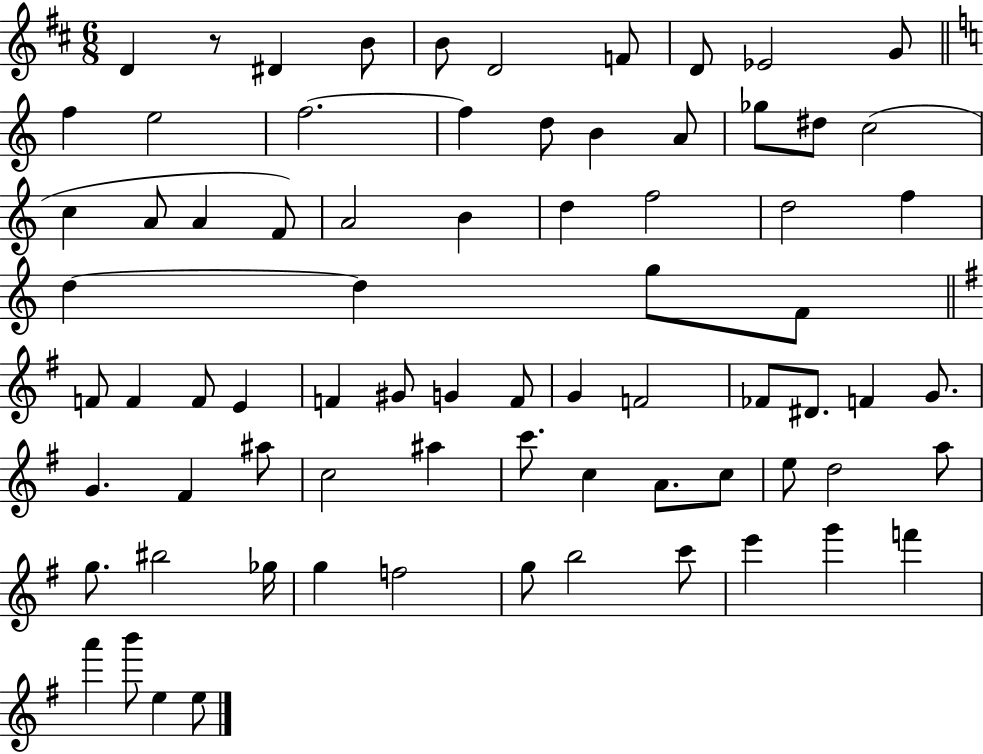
D4/q R/e D#4/q B4/e B4/e D4/h F4/e D4/e Eb4/h G4/e F5/q E5/h F5/h. F5/q D5/e B4/q A4/e Gb5/e D#5/e C5/h C5/q A4/e A4/q F4/e A4/h B4/q D5/q F5/h D5/h F5/q D5/q D5/q G5/e F4/e F4/e F4/q F4/e E4/q F4/q G#4/e G4/q F4/e G4/q F4/h Fb4/e D#4/e. F4/q G4/e. G4/q. F#4/q A#5/e C5/h A#5/q C6/e. C5/q A4/e. C5/e E5/e D5/h A5/e G5/e. B#5/h Gb5/s G5/q F5/h G5/e B5/h C6/e E6/q G6/q F6/q A6/q B6/e E5/q E5/e